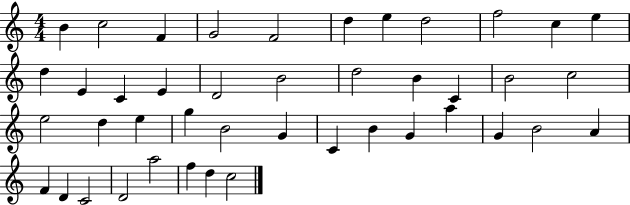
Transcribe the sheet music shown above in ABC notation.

X:1
T:
M:4/4
L:1/8
K:C
B2 c4 F2 | G4 F4 | d2 e2 d4 | f4 c2 e2 |
d2 E2 C2 E2 | D4 B4 | d4 B2 C2 | B4 c4 |
e4 d2 e2 | g2 B4 G2 | C2 B2 G2 a2 | G2 B4 A2 |
F2 D2 C4 | D4 a4 | f2 d2 c4 |]